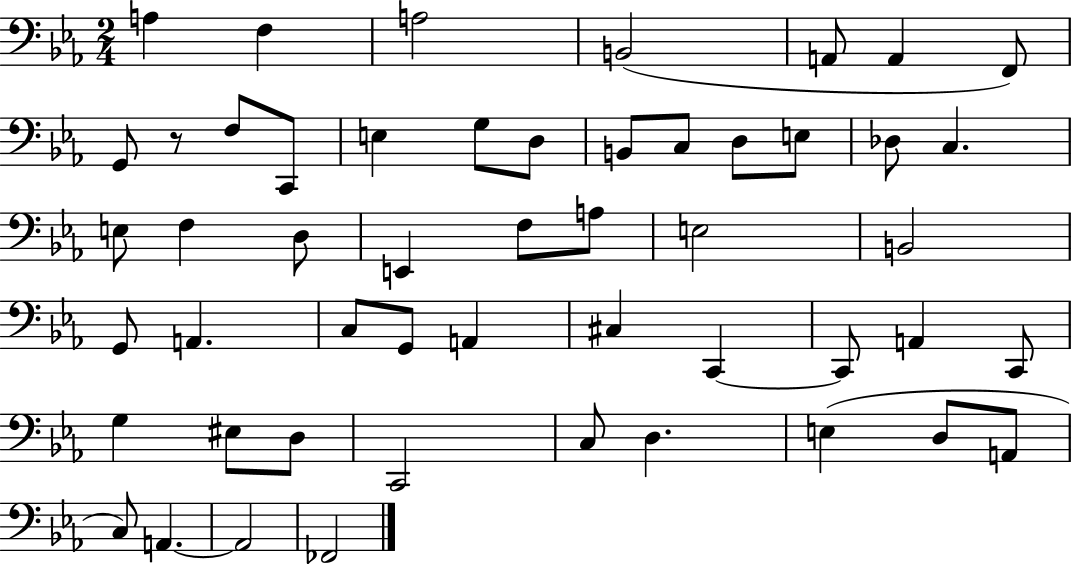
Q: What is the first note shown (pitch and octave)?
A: A3